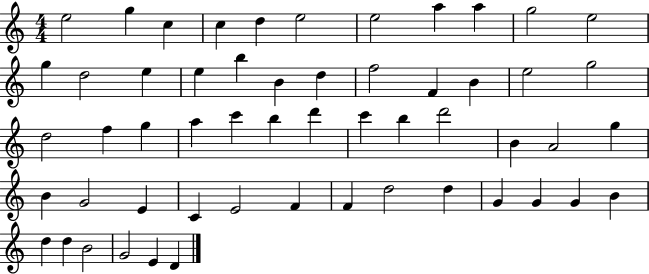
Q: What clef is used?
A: treble